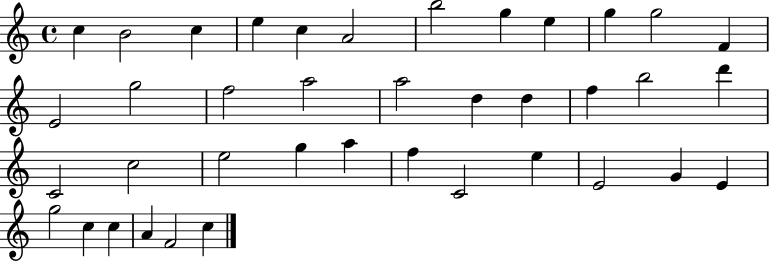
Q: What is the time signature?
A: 4/4